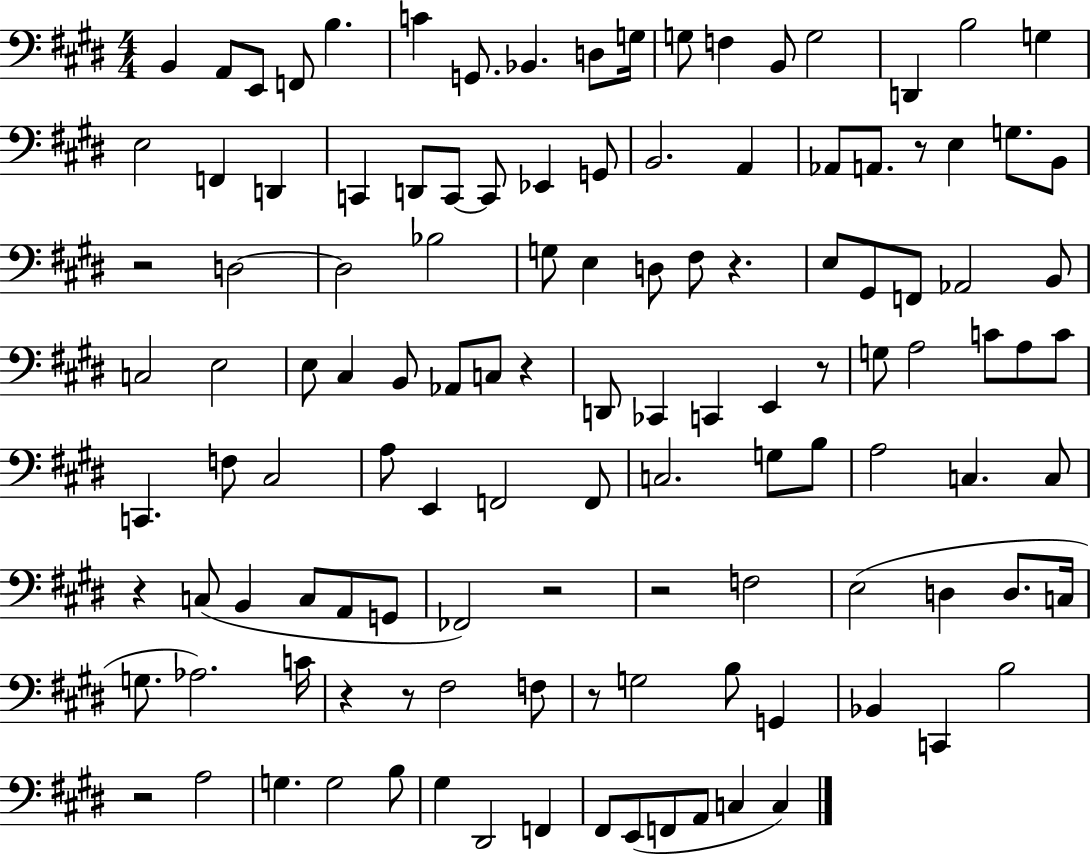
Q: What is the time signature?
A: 4/4